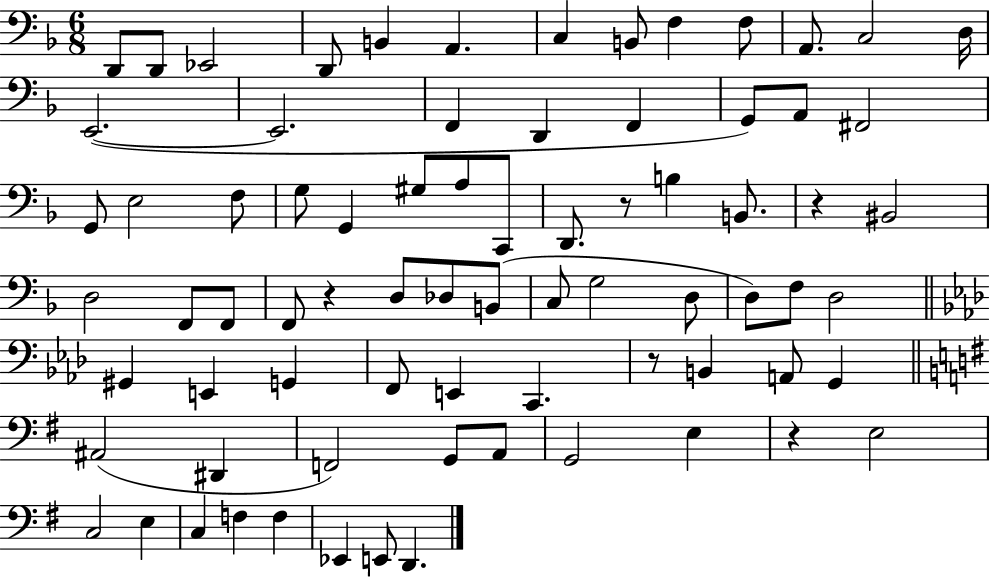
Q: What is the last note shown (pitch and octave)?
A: D2